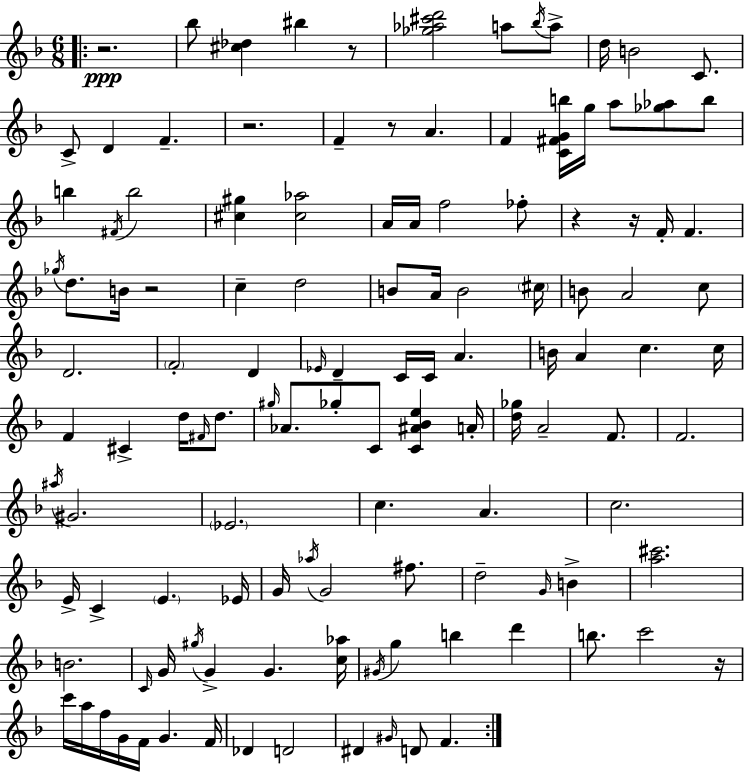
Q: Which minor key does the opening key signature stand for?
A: D minor